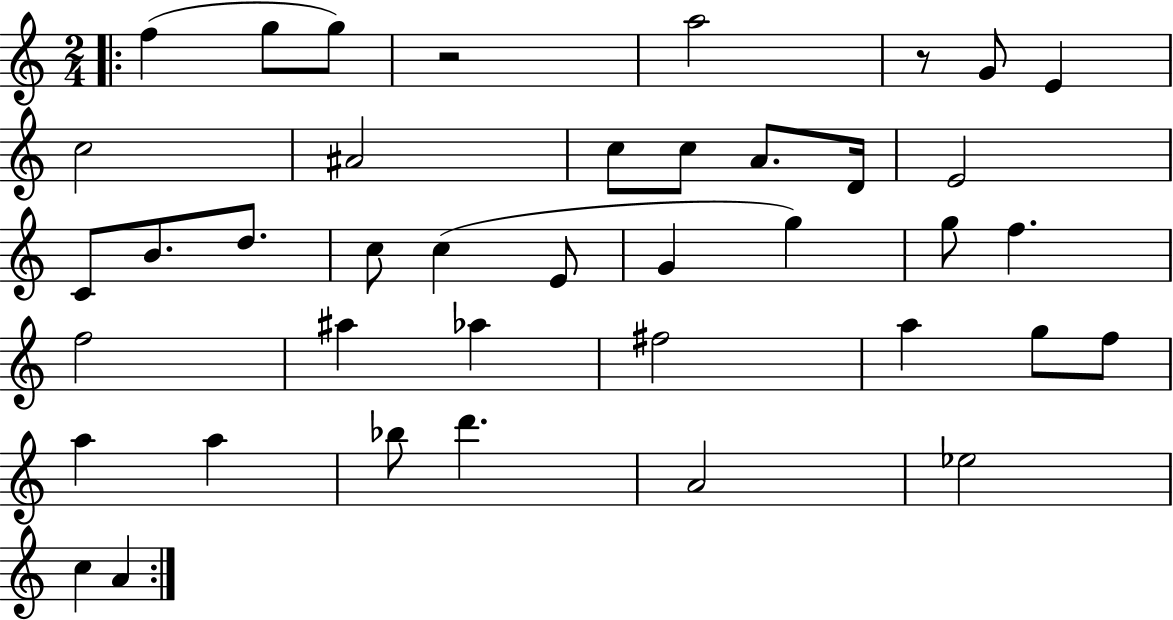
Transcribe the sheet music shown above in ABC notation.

X:1
T:
M:2/4
L:1/8
K:C
|: (f2 g g) | z4 | a4 | z G E2 |
c4 | ^A4 | c c A3/2 D/2 | E4 |
C B3/2 d3/2 | c (c2 E | G2 g2) | g f3 |
f4 | ^a2 _a2 | ^f4 | a2 g f |
a2 a2 | _b d'3 | A4 | _e4 |
c2 A2 :|